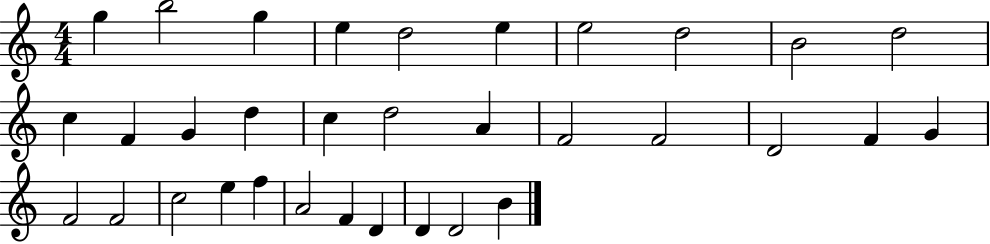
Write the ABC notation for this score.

X:1
T:
M:4/4
L:1/8
K:C
g2 b4 g2 | e2 d4 e2 | e4 d4 | B4 d4 |
c2 F2 G2 d2 | c2 d4 A2 | F4 F4 | D4 F2 G2 |
F4 F4 | c4 e2 f2 | A4 F2 D2 | D2 D4 B2 |]